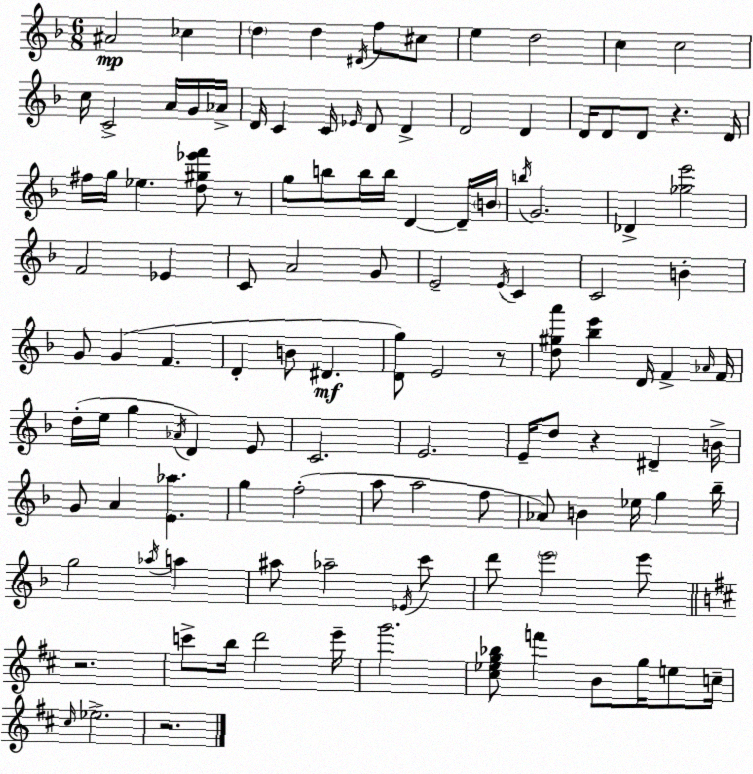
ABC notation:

X:1
T:
M:6/8
L:1/8
K:F
!mp!^A4 _c2 | d2 d2 {/^D/2} f ^c | e2 d4 | c2 c4 |
c/2 !accent!C4 A/2 G/2 !accent!_A/2 | D/2 C2 C/2 {_E/2} D !accent!D2 | D4 D2 | D/2 D D z3 D/2 |
^f/2 g/2 _e3 [d^g_e'=f'] z | g =b =b/2 =b/2 D2- !tenuto!D/2 =B/2 | {/=b/2} G6 | !accent!_D2 [_ge']4 |
F4 _E2 | C A4 G | !tenuto!E4 {/E/2} C2 | C4 .=B2 |
G (G2 F3 | .D2 =B !mf!^D3 | [Dg]) E4 z | [d^ga'] [be']2 D/2 !accent!F2 {_A/2} F/2 |
(.d/2 e/2 g2 {/_A/2} D2) E | C6 | E6 | !tenuto!E/2 d z2 !tenuto!^D2 !accent!=B/2 |
G A2 [E_a]3 | g2 (.f4 | a a4 f | _A) =B2 _e/2 g2 !tenuto!_b/2 |
g4 {/_a/2} =a2 | ^a !tenuto!_a4 {/_E/2} c' | d' e'4 e' ||
K:Bm
z6 | !accent!=c' b/2 d'4 !tenuto!e'/2 | g'6 | [c_eg_b] =f'2 =B g/2 =e !tenuto!=c/2 |
{c/2} !accent!_e6 | z6 |]